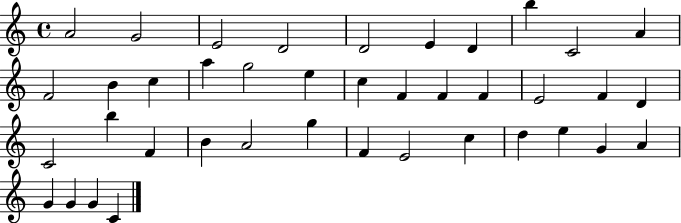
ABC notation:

X:1
T:
M:C
L:1/8
K:C
A4 G4 | E4 D4 | D4 E2 D2 | b2 C4 A2 |
F4 B2 c2 | a2 g4 e2 | c2 F2 F2 F2 | E4 F2 D2 |
C4 b2 F2 | B2 A4 g2 | F2 E4 c2 | d2 e2 G2 A2 |
G2 G2 G2 C2 |]